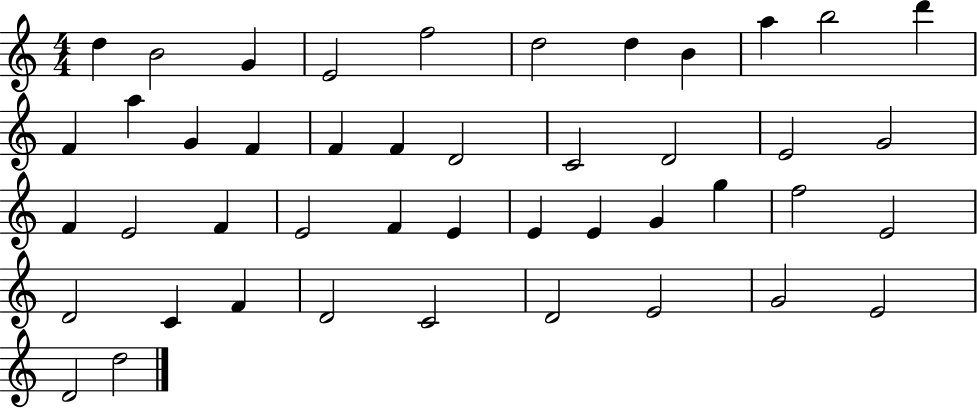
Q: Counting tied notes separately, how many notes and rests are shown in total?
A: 45